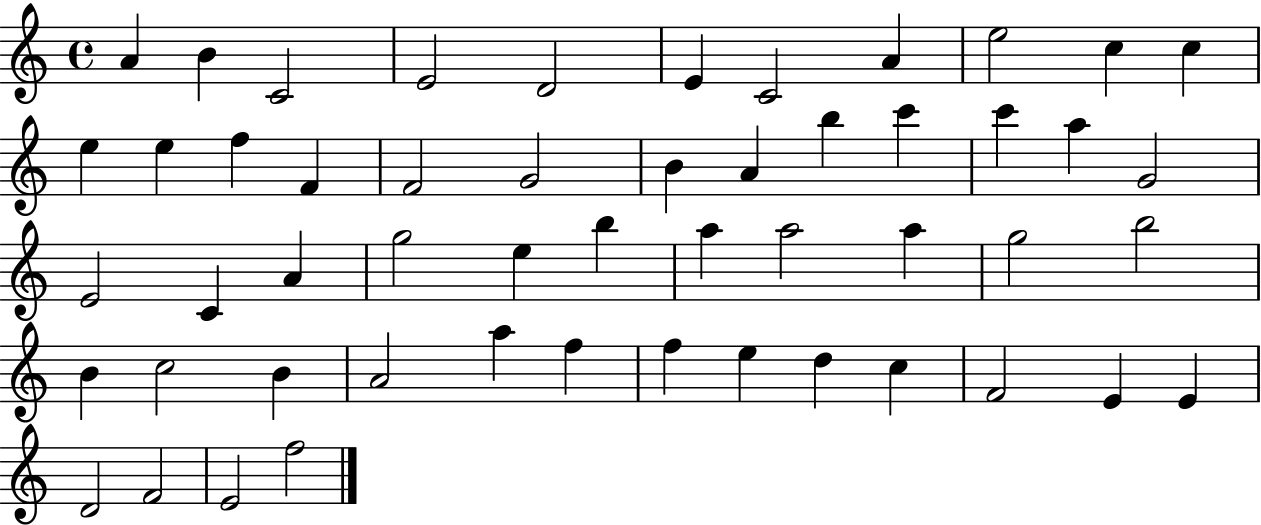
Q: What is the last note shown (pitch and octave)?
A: F5